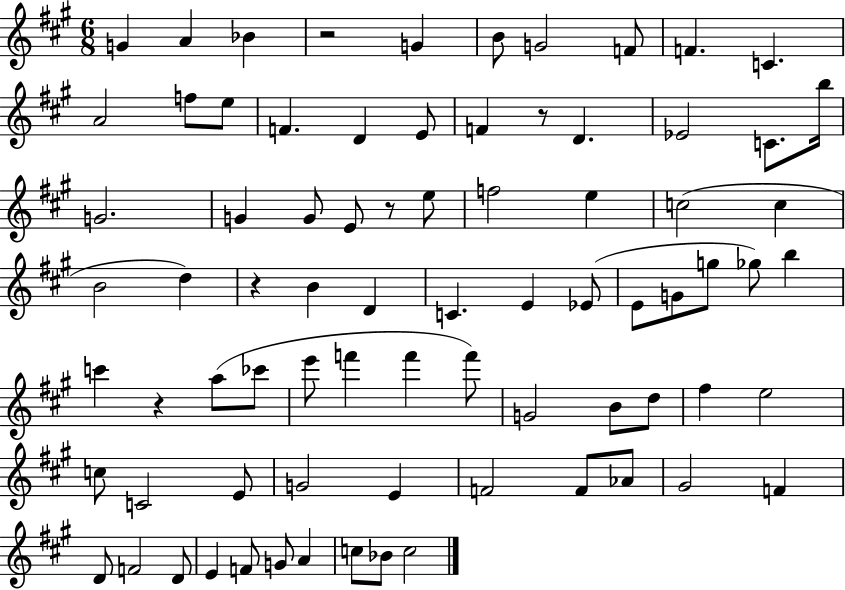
X:1
T:
M:6/8
L:1/8
K:A
=G2 A2 _B2 | z4 =G2 | B =G4 =F | =F3 =C3 |
A4 =f e | =F3 D2 E | =F2 z D3 | _E4 =C3/2 b/2 |
=G6 | =G2 =G E z e | =f4 e2 | (=c4 =c2 |
B4 d2) | z2 B2 D2 | =C3 E2 (_E | E =G =g _g) b2 |
=c'2 z2 (a _c' | e' =f'2 =f'2 =f') | =G4 B d | f2 e4 |
=c =C4 E | =G4 E2 | =F4 =F _A | G4 =F2 |
D =F4 D | E2 =F =G A2 | =c _B =c4 |]